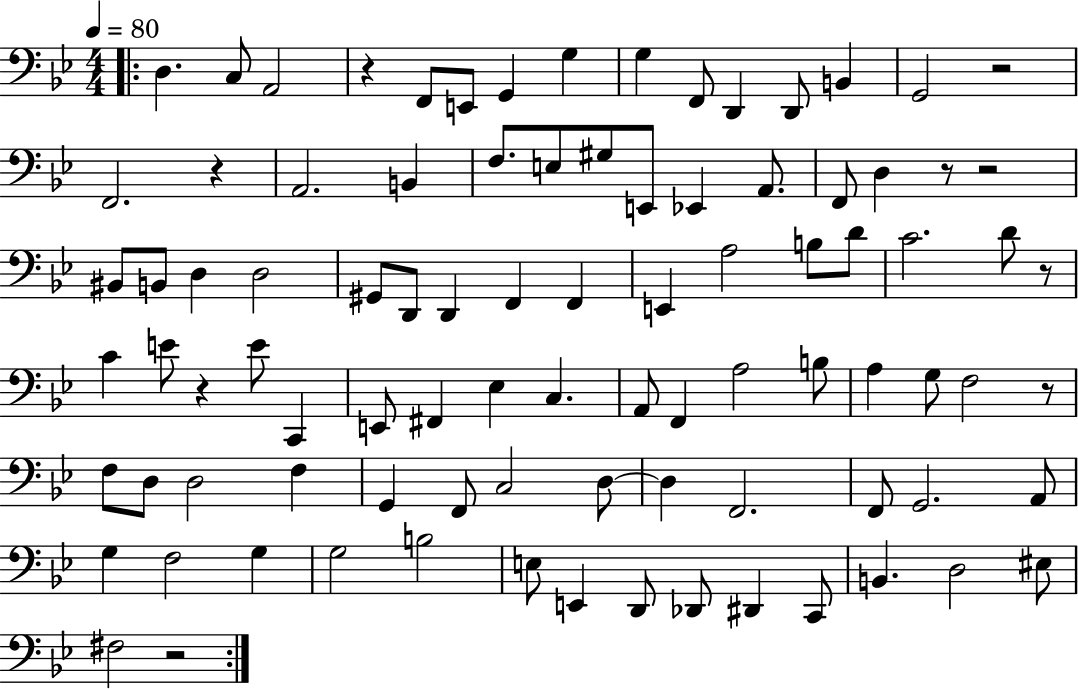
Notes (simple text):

D3/q. C3/e A2/h R/q F2/e E2/e G2/q G3/q G3/q F2/e D2/q D2/e B2/q G2/h R/h F2/h. R/q A2/h. B2/q F3/e. E3/e G#3/e E2/e Eb2/q A2/e. F2/e D3/q R/e R/h B#2/e B2/e D3/q D3/h G#2/e D2/e D2/q F2/q F2/q E2/q A3/h B3/e D4/e C4/h. D4/e R/e C4/q E4/e R/q E4/e C2/q E2/e F#2/q Eb3/q C3/q. A2/e F2/q A3/h B3/e A3/q G3/e F3/h R/e F3/e D3/e D3/h F3/q G2/q F2/e C3/h D3/e D3/q F2/h. F2/e G2/h. A2/e G3/q F3/h G3/q G3/h B3/h E3/e E2/q D2/e Db2/e D#2/q C2/e B2/q. D3/h E#3/e F#3/h R/h